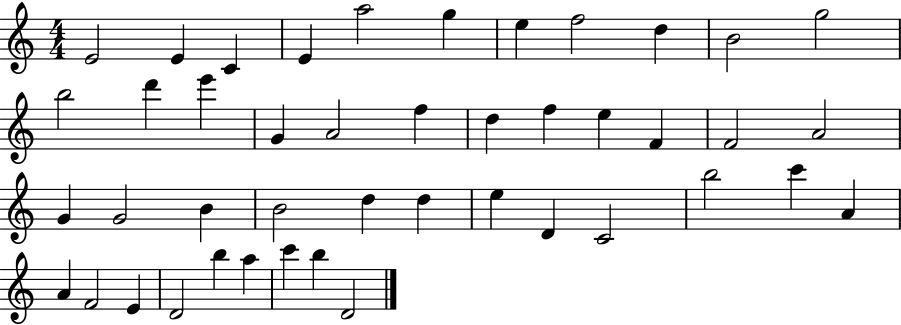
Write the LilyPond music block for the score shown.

{
  \clef treble
  \numericTimeSignature
  \time 4/4
  \key c \major
  e'2 e'4 c'4 | e'4 a''2 g''4 | e''4 f''2 d''4 | b'2 g''2 | \break b''2 d'''4 e'''4 | g'4 a'2 f''4 | d''4 f''4 e''4 f'4 | f'2 a'2 | \break g'4 g'2 b'4 | b'2 d''4 d''4 | e''4 d'4 c'2 | b''2 c'''4 a'4 | \break a'4 f'2 e'4 | d'2 b''4 a''4 | c'''4 b''4 d'2 | \bar "|."
}